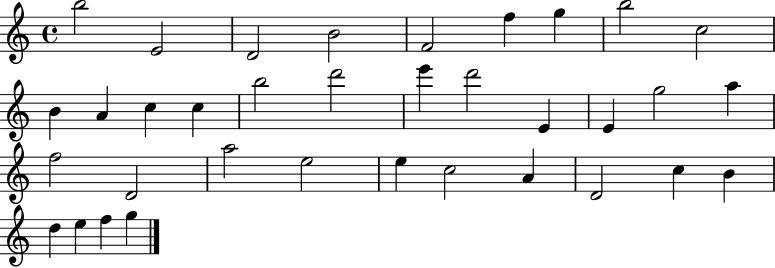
{
  \clef treble
  \time 4/4
  \defaultTimeSignature
  \key c \major
  b''2 e'2 | d'2 b'2 | f'2 f''4 g''4 | b''2 c''2 | \break b'4 a'4 c''4 c''4 | b''2 d'''2 | e'''4 d'''2 e'4 | e'4 g''2 a''4 | \break f''2 d'2 | a''2 e''2 | e''4 c''2 a'4 | d'2 c''4 b'4 | \break d''4 e''4 f''4 g''4 | \bar "|."
}